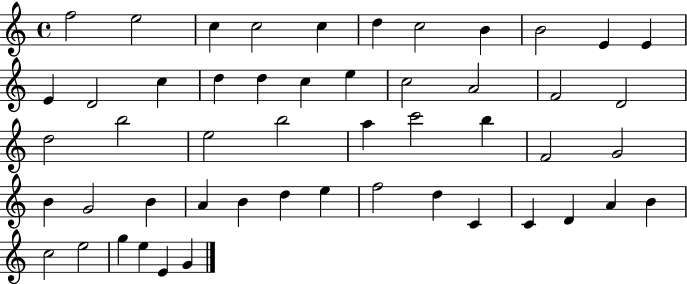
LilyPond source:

{
  \clef treble
  \time 4/4
  \defaultTimeSignature
  \key c \major
  f''2 e''2 | c''4 c''2 c''4 | d''4 c''2 b'4 | b'2 e'4 e'4 | \break e'4 d'2 c''4 | d''4 d''4 c''4 e''4 | c''2 a'2 | f'2 d'2 | \break d''2 b''2 | e''2 b''2 | a''4 c'''2 b''4 | f'2 g'2 | \break b'4 g'2 b'4 | a'4 b'4 d''4 e''4 | f''2 d''4 c'4 | c'4 d'4 a'4 b'4 | \break c''2 e''2 | g''4 e''4 e'4 g'4 | \bar "|."
}